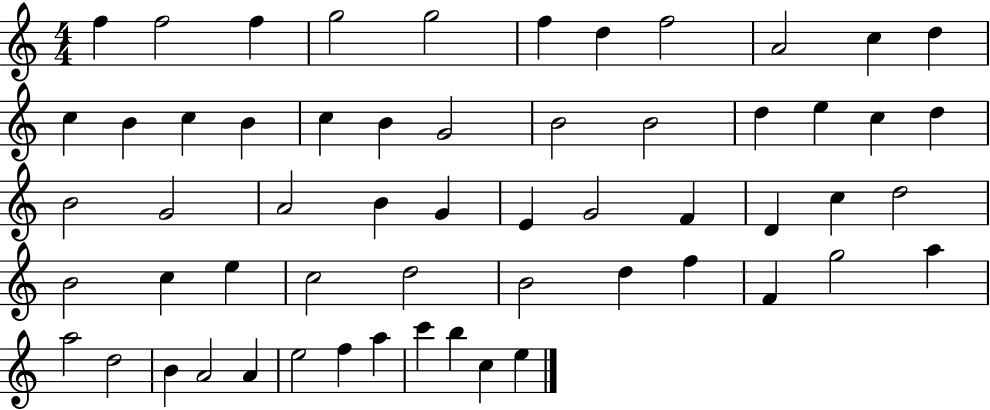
F5/q F5/h F5/q G5/h G5/h F5/q D5/q F5/h A4/h C5/q D5/q C5/q B4/q C5/q B4/q C5/q B4/q G4/h B4/h B4/h D5/q E5/q C5/q D5/q B4/h G4/h A4/h B4/q G4/q E4/q G4/h F4/q D4/q C5/q D5/h B4/h C5/q E5/q C5/h D5/h B4/h D5/q F5/q F4/q G5/h A5/q A5/h D5/h B4/q A4/h A4/q E5/h F5/q A5/q C6/q B5/q C5/q E5/q